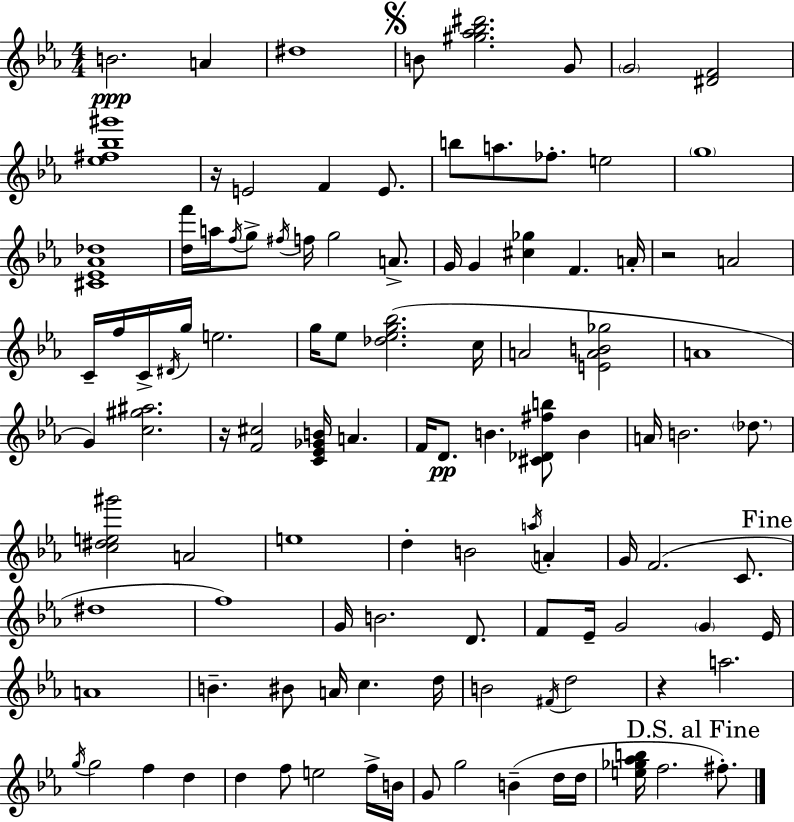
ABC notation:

X:1
T:
M:4/4
L:1/8
K:Eb
!ppp!=B6 =A2 | ^d8 !segno!| =B [^ga_b^d']6 =G | G4 [^DF]4 |
[e^fb^g']8 | z/2 =E4 F2 =E3/2 | =b =a3/2 ._f3/2 =e4 | g8 |
[^CEA_d]8 | [df']/2 =a/2 {/f/2} !accent!g {/^f/2} =f/2 g4 !accent!=A3/2 | G/2 G2 [^c_g]2 F3 .=A/2 | z4 =A4 |
!tenuto!C/2 f/2 !accent!C/2 {/^D/2} g/2 =e6 | g/2 e ([_degb]6 c/2 | =A4 [=E=A=B_g]4 | =A8 |
G2) [c^g^a]6 | z/2 [F^c]4 [=CE_G=B]/2 =A3 | F/2 !pp!D3/2 =B3 [^C_D^f=b] =B2 | =A/2 =B6 _d3/2 |
[c^d=e^g']4 =A4 | =e8 | .d2 =B4 {/=a/2} .=A2 | G/2 (F6 C3/2 "^Fine"|
^d8 | f8) | G/2 =B6 D3/2 | F !tenuto!E/2 G4 G2 E/2 |
=A8 | !tenuto!=B3 ^B =A/2 c3 d/2 | =B4 {/^F/2} d4 | z2 =a6 |
{/g/2} g4 f2 d2 | d2 f =e4 !accent!f/2 =B/2 | G g4 (!tenuto!=B2 d/2 d/2 | [=e_ga=b]/2 f6 .^f3/2) "^D.S. al Fine"|]